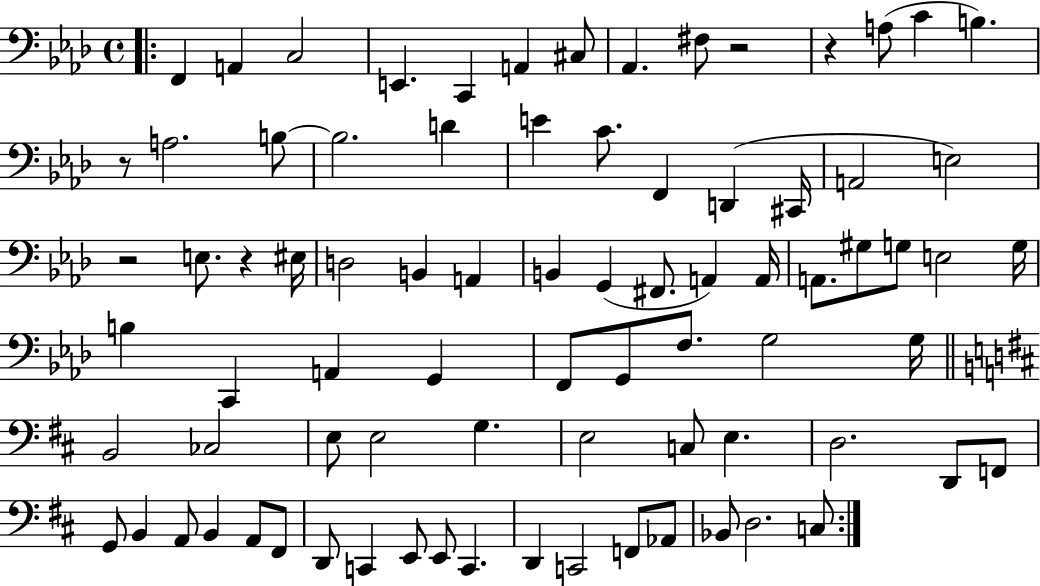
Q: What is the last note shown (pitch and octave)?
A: C3